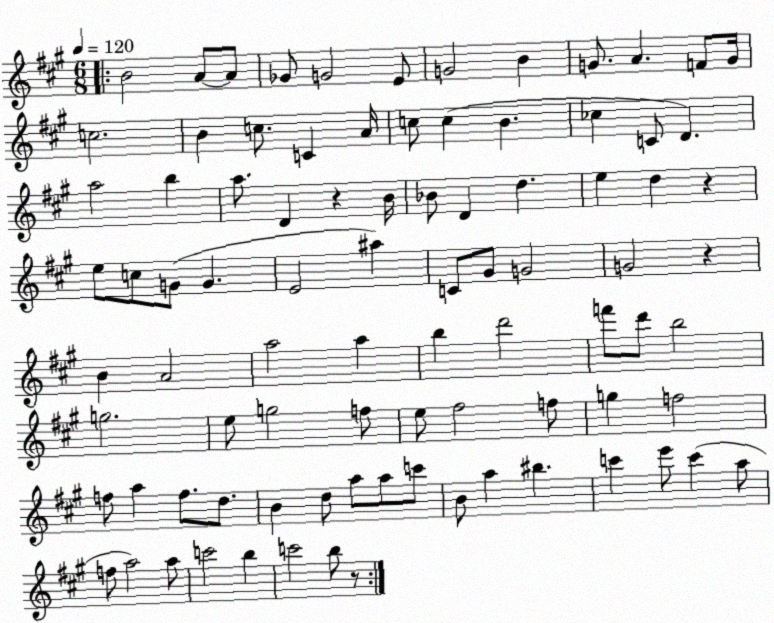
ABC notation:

X:1
T:
M:6/8
L:1/8
Q:1/4=120
K:A
|: B4 A- A | _G =G4 E | =G4 B2 | =G3/2 A3 =F =G/2 |
=c6 | B2 =c3/2 =C2 A/2 | =c (=c2 B3 | _c2 =C D3) |
a4 b2 | a3/2 D2 z2 B/2 | _B D2 d3 | e2 d2 z2 |
e =c (=G =G3 | E4 ^a2) | =C G =G4 | =G4 z2 |
B2 A4 | a4 a2 | b2 d'4 | =f' d' b4 |
=g6 | e =g4 =f | e f4 =f | =g2 =f4 |
=f a2 =f3/2 d3/2 | B2 d a a =c' | B a2 ^b3 | =c'2 e' (=c'2 a |
=f a4) a | =c'4 b2 | =c'4 b z :|